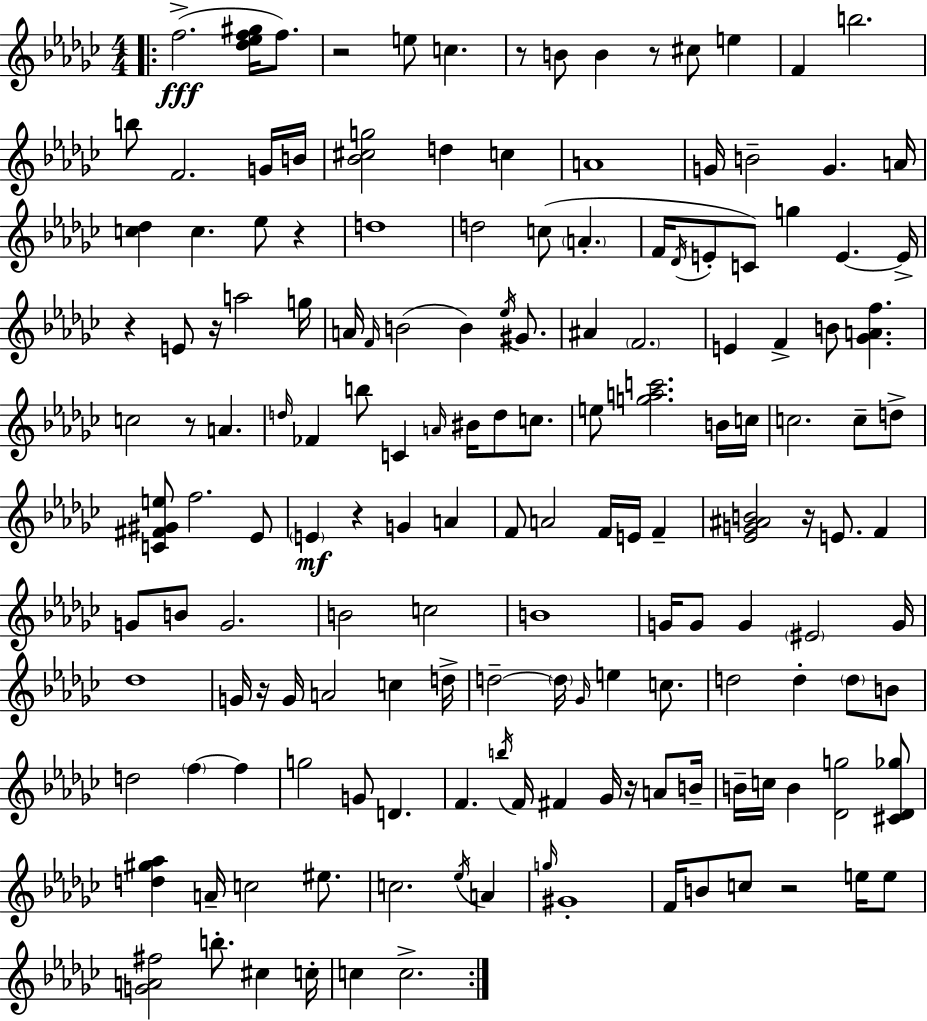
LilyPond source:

{
  \clef treble
  \numericTimeSignature
  \time 4/4
  \key ees \minor
  \repeat volta 2 { \bar ".|:" f''2.->(\fff <des'' ees'' f'' gis''>16 f''8.) | r2 e''8 c''4. | r8 b'8 b'4 r8 cis''8 e''4 | f'4 b''2. | \break b''8 f'2. g'16 b'16 | <bes' cis'' g''>2 d''4 c''4 | a'1 | g'16 b'2-- g'4. a'16 | \break <c'' des''>4 c''4. ees''8 r4 | d''1 | d''2 c''8( \parenthesize a'4.-. | f'16 \acciaccatura { des'16 } e'8-. c'8) g''4 e'4.~ e'16-> | \break r4 e'8 r16 a''2 g''16 | a'16 \grace { f'16 }( b'2 b'4) \acciaccatura { ees''16 } gis'8. | ais'4 \parenthesize f'2. | e'4 f'4-> b'8 <ges' a' f''>4. | \break c''2 r8 a'4. | \grace { d''16 } fes'4 b''8 c'4 \grace { a'16 } bis'16 d''8 c''8. | e''8 <g'' a'' c'''>2. b'16 c''16 | c''2. c''8-- d''8-> | \break <c' fis' gis' e''>8 f''2. ees'8 | \parenthesize e'4\mf r4 g'4 a'4 | f'8 a'2 f'16 e'16 f'4-- | <ees' g' ais' b'>2 r16 e'8. f'4 | \break g'8 b'8 g'2. | b'2 c''2 | b'1 | g'16 g'8 g'4 \parenthesize eis'2 g'16 | \break des''1 | g'16 r16 g'16 a'2 c''4 d''16-> | d''2--~ \parenthesize d''16 \grace { ges'16 } e''4 c''8. | d''2 d''4-. \parenthesize d''8 b'8 | \break d''2 \parenthesize f''4~ f''4 | g''2 g'8 d'4. | f'4. \acciaccatura { b''16 } f'16 fis'4 ges'16 r16 a'8 b'16-- | b'16-- c''16 b'4 <des' g''>2 <cis' des' ges''>8 | \break <d'' gis'' aes''>4 a'16-- c''2 eis''8. | c''2. \acciaccatura { ees''16 } a'4 | \grace { g''16 } gis'1-. | f'16 b'8 c''8 r2 e''16 e''8 | \break <g' a' fis''>2 b''8.-. cis''4 c''16-. | c''4 c''2.-> | }
}